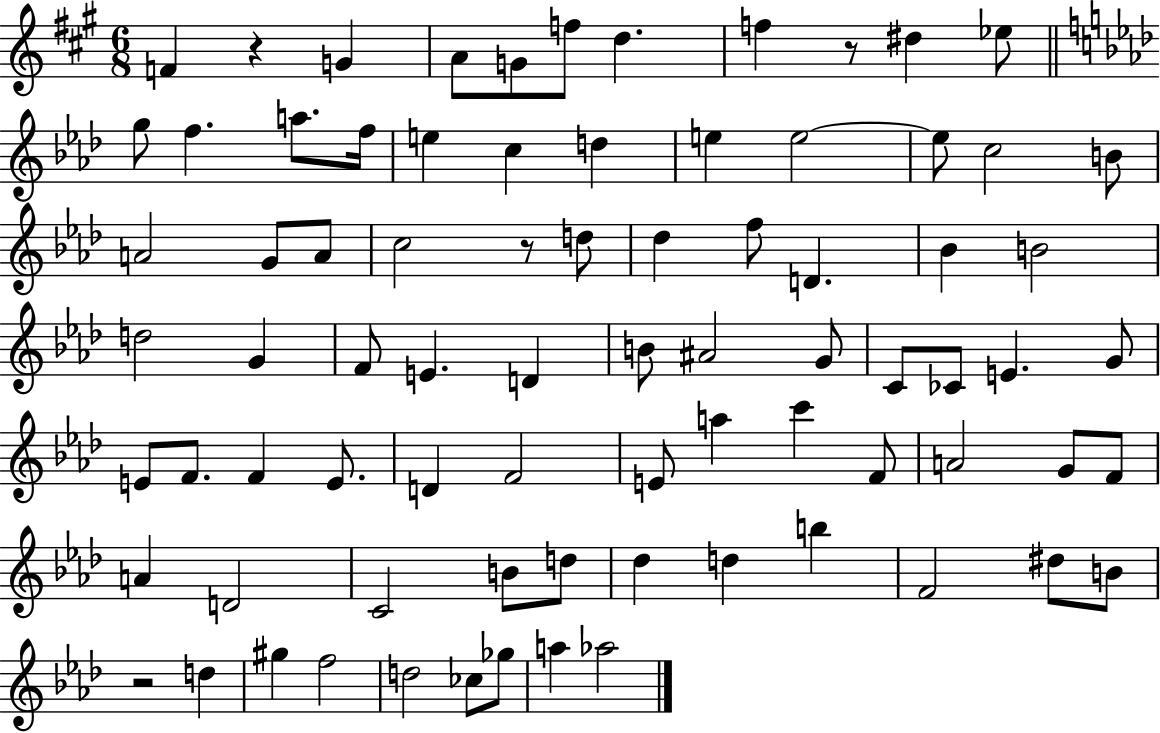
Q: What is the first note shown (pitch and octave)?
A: F4